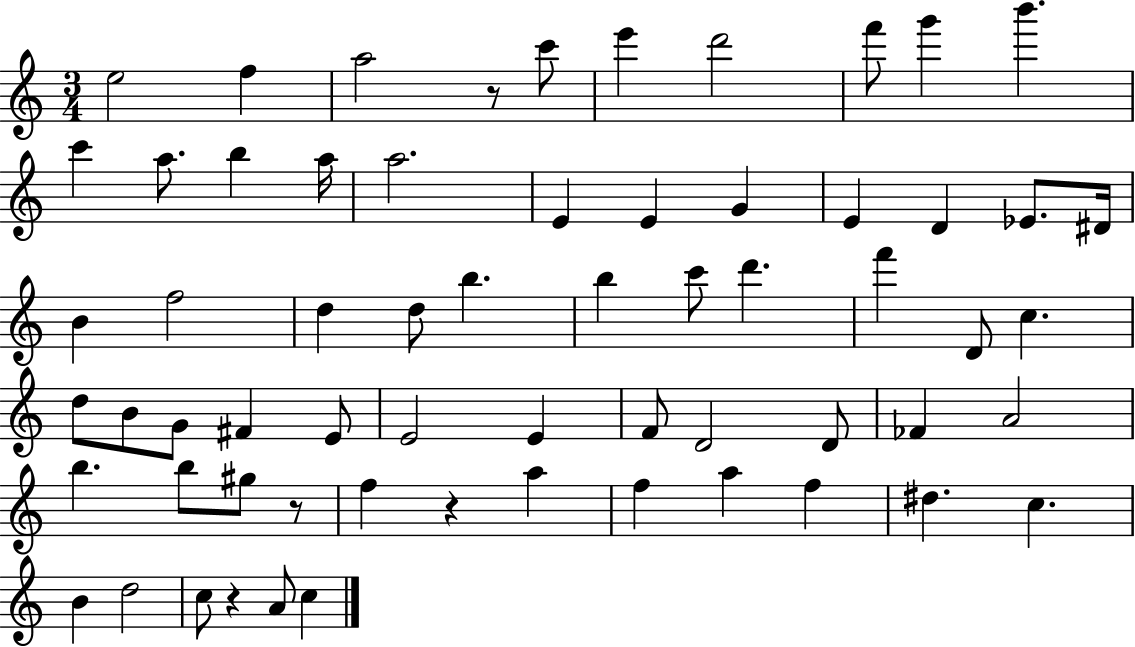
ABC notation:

X:1
T:
M:3/4
L:1/8
K:C
e4 f2 | a4 z c' | e'2 d'4 | f' g'2 b'3 |
c'2 a3/2 b2 a/2 | a6 | E2 E2 G2 | E2 D2 _E3/2 ^D/2 |
B2 f4 | d2 d b3 | b2 c' d'3 | f'2 D c3 |
d B G ^F2 E | E4 E2 | F D4 D | _F2 A4 |
b3 b ^g z | f2 z2 a2 | f2 a2 f2 | ^d3 c3 |
B2 d4 | c z2 A c2 |]